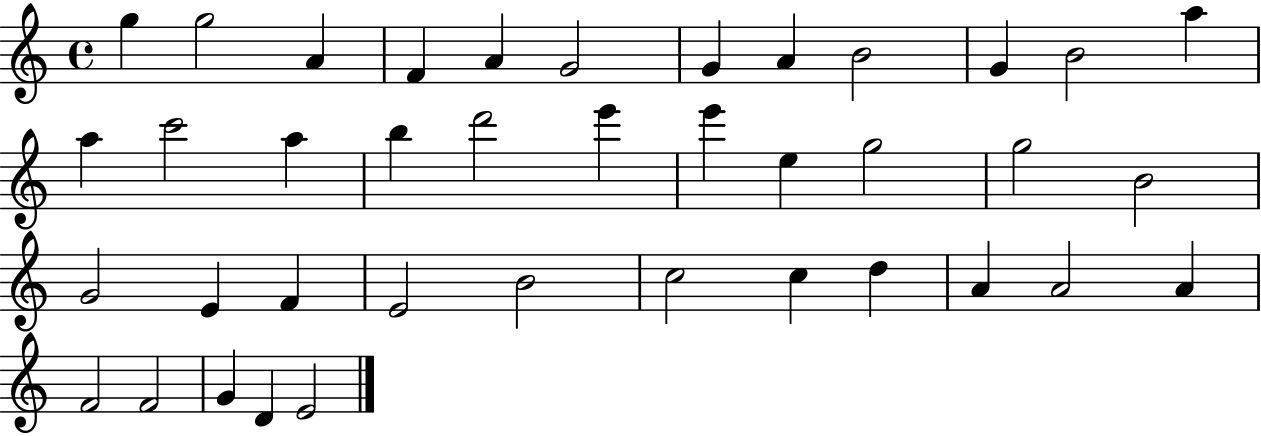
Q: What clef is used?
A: treble